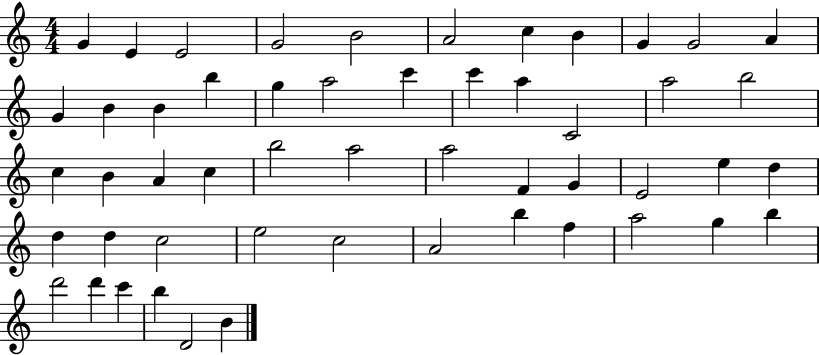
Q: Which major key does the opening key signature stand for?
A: C major